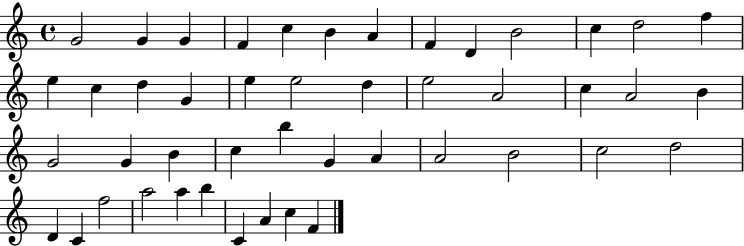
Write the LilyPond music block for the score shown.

{
  \clef treble
  \time 4/4
  \defaultTimeSignature
  \key c \major
  g'2 g'4 g'4 | f'4 c''4 b'4 a'4 | f'4 d'4 b'2 | c''4 d''2 f''4 | \break e''4 c''4 d''4 g'4 | e''4 e''2 d''4 | e''2 a'2 | c''4 a'2 b'4 | \break g'2 g'4 b'4 | c''4 b''4 g'4 a'4 | a'2 b'2 | c''2 d''2 | \break d'4 c'4 f''2 | a''2 a''4 b''4 | c'4 a'4 c''4 f'4 | \bar "|."
}